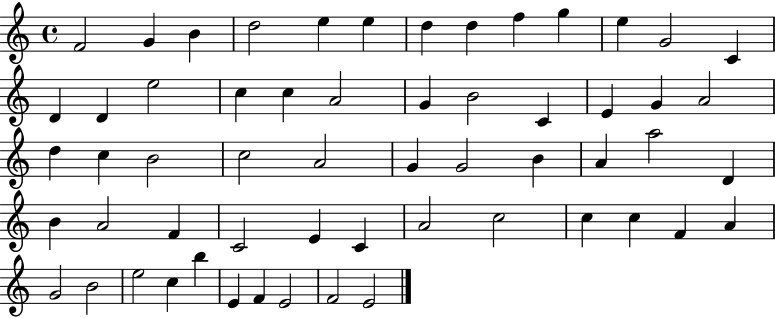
X:1
T:
M:C
L:1/8
K:C
F4 G2 B2 | d4 e2 e2 | d2 d2 f2 g2 | e2 G4 C2 |
D2 D2 e4 | c2 c2 A4 | G2 B4 C2 | E2 G2 A4 |
d2 c2 B4 | c4 A4 | G2 G4 B2 | A2 a4 D2 |
B2 A4 F2 | C4 E2 C2 | A4 c4 | c2 c2 F2 A2 |
G4 B4 | e4 c2 b2 | E2 F2 E4 | F4 E4 |]